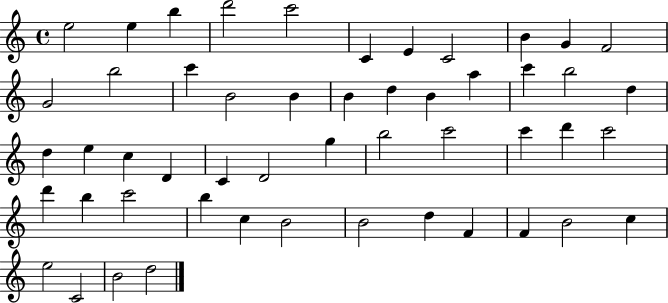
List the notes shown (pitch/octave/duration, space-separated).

E5/h E5/q B5/q D6/h C6/h C4/q E4/q C4/h B4/q G4/q F4/h G4/h B5/h C6/q B4/h B4/q B4/q D5/q B4/q A5/q C6/q B5/h D5/q D5/q E5/q C5/q D4/q C4/q D4/h G5/q B5/h C6/h C6/q D6/q C6/h D6/q B5/q C6/h B5/q C5/q B4/h B4/h D5/q F4/q F4/q B4/h C5/q E5/h C4/h B4/h D5/h